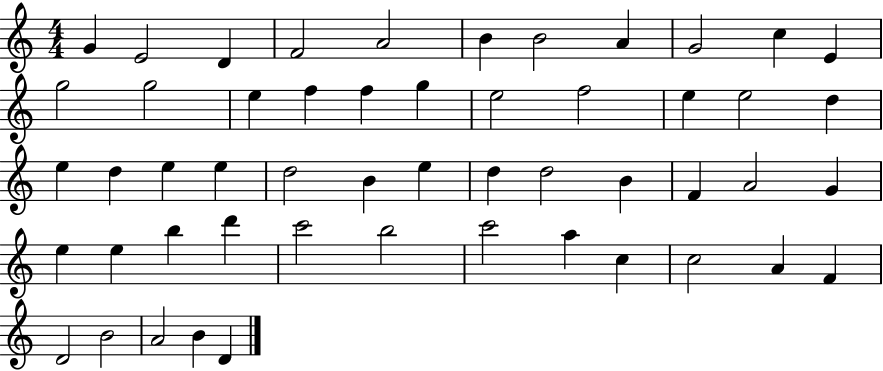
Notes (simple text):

G4/q E4/h D4/q F4/h A4/h B4/q B4/h A4/q G4/h C5/q E4/q G5/h G5/h E5/q F5/q F5/q G5/q E5/h F5/h E5/q E5/h D5/q E5/q D5/q E5/q E5/q D5/h B4/q E5/q D5/q D5/h B4/q F4/q A4/h G4/q E5/q E5/q B5/q D6/q C6/h B5/h C6/h A5/q C5/q C5/h A4/q F4/q D4/h B4/h A4/h B4/q D4/q